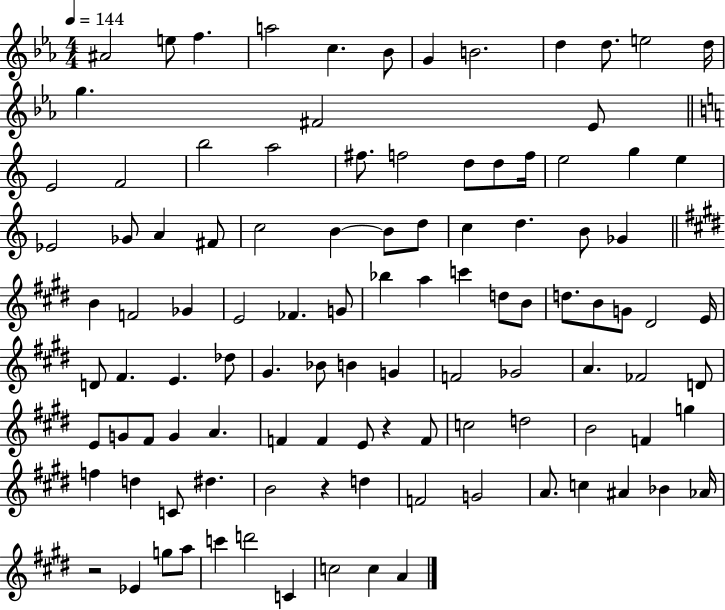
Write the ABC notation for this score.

X:1
T:
M:4/4
L:1/8
Q:1/4=144
K:Eb
^A4 =e f3 | =a4 c3 B | G2 =B6 | d2 d3/2 =e4 d/2 |
g3 ^F4 E ||
K:Am
E4 F4 | b4 a4 | ^f3/2 =f4 d d =f/2 | e4 g2 e2 |
_E4 _G A2 ^F | c4 B2- B d | c2 d3 B _G2 ||
K:E
B2 =F4 _G2 | E4 _F3 =G | _b2 a2 =c'2 =d =B | =d3/2 B =G ^D4 E/2 |
=D F3 E3 _d | G3 _B =B2 =G2 | =F4 _G4 | A3 _F4 =D |
E =G F =G2 A3 | =F2 =F2 E z2 =F | =c4 =d4 | B4 =F2 =g2 |
=f2 =d2 =C ^d3 | B4 z2 =d2 | =F4 =G4 | A3/2 =c2 ^A2 _B2 _A/2 |
z4 _E2 =g a | =c'2 =d'4 =C2 | =c4 =c2 A2 |]